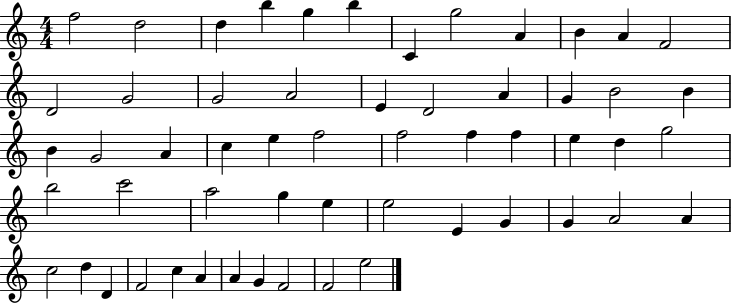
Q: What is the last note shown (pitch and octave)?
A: E5